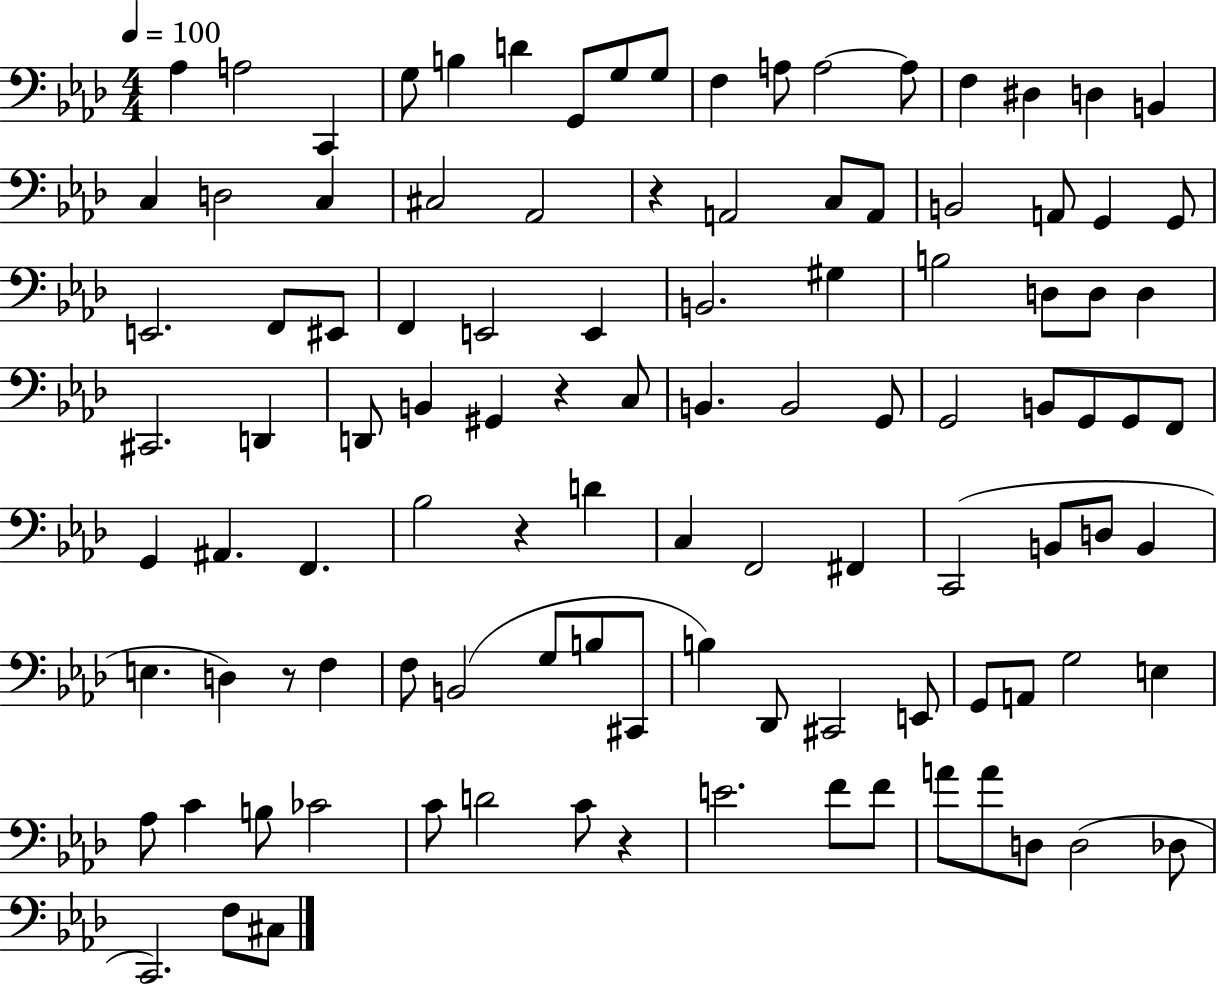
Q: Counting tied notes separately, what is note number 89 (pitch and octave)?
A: D4